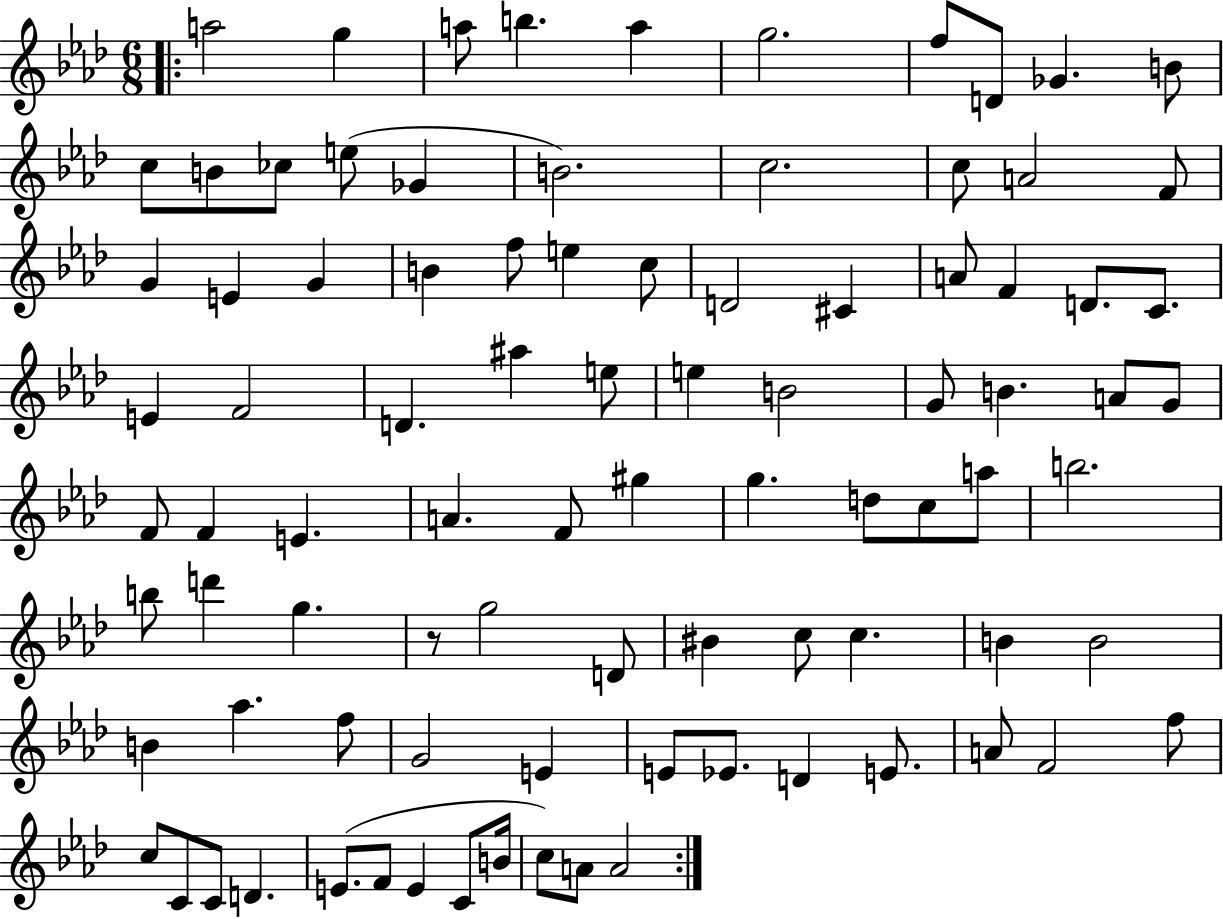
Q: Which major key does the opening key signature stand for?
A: Ab major